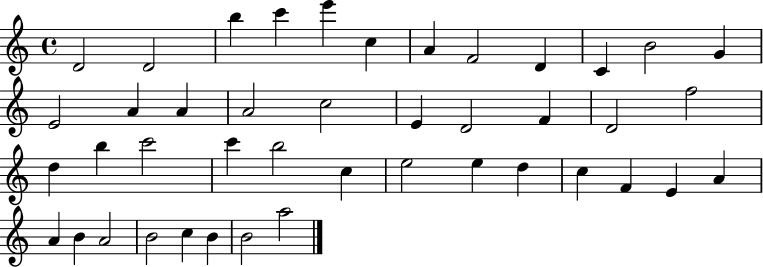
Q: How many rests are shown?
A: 0